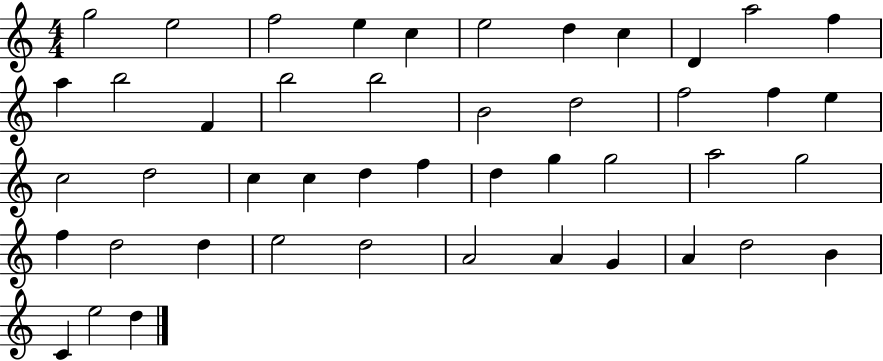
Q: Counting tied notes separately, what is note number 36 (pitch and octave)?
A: E5